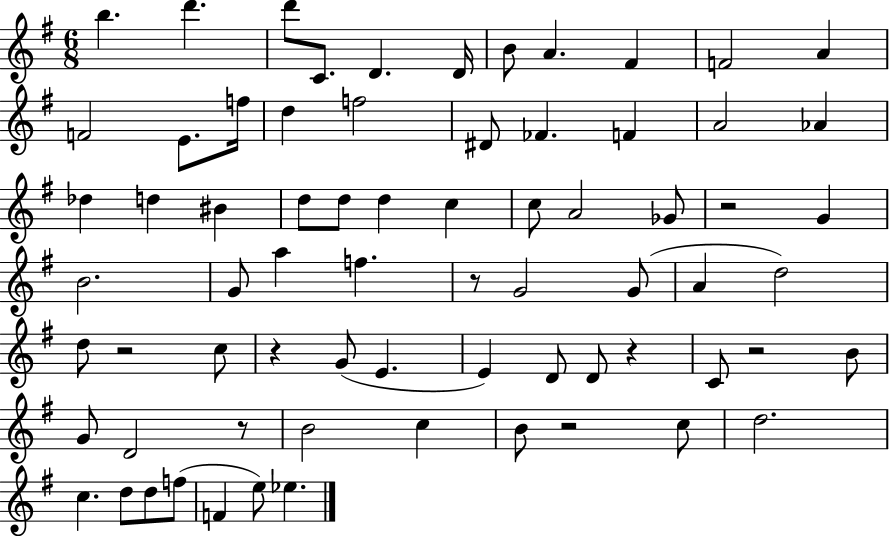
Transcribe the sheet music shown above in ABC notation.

X:1
T:
M:6/8
L:1/8
K:G
b3 d'3 | d' C3/2 D3 D/2 | B A3 F2 | =F4 A2 |
=F4 E3/2 =f/2 | d2 =f4 | ^D _F3 =F2 | A4 _A2 |
_d2 =d2 ^B2 | d d d2 c2 | c A4 _G | z4 G2 |
B6 | G a2 =f3 | z G4 (G | A2 d4) |
d z4 c | z2 (G E3 | E2) D D z2 | C z4 B |
G D4 z | B4 c2 | B z4 c | d6 |
c3 d d (=f | =F2 e) _e3 |]